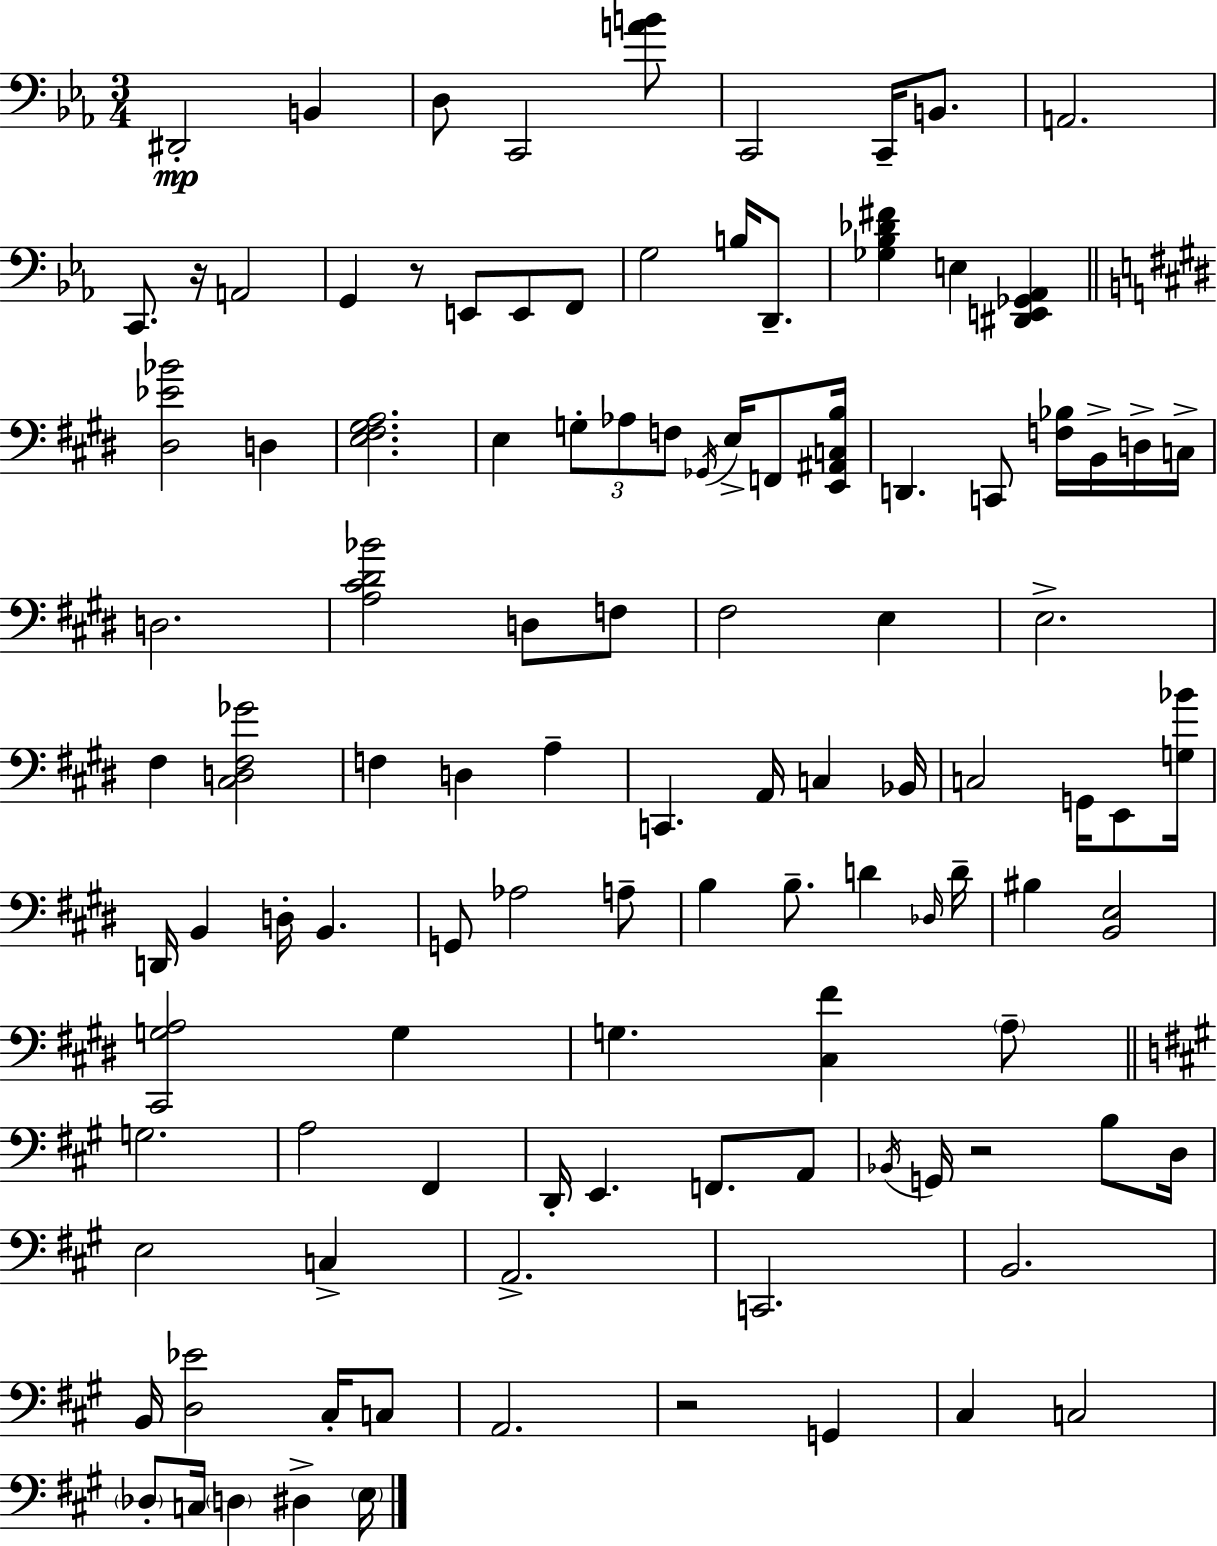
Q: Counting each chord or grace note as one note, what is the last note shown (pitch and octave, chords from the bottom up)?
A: E3